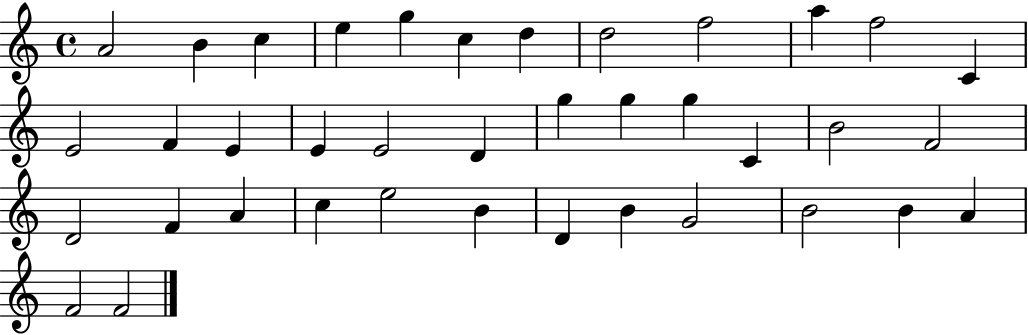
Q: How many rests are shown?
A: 0